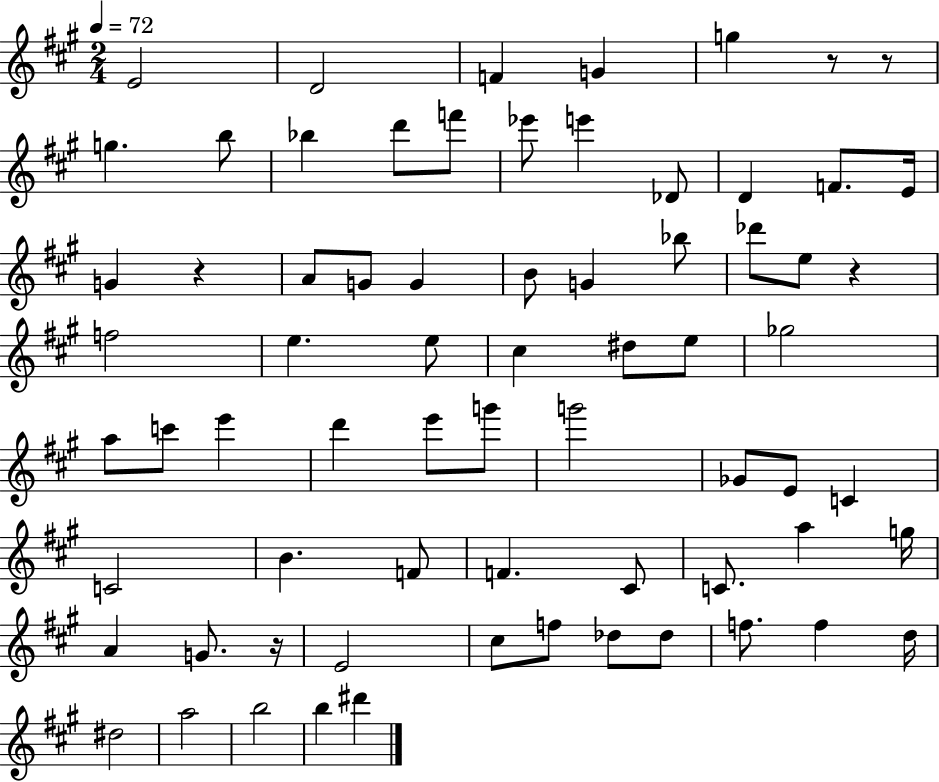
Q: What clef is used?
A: treble